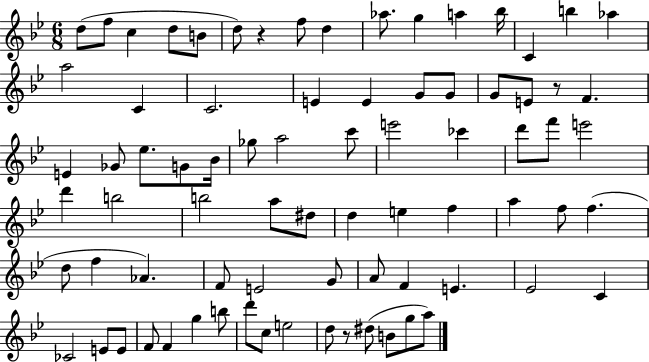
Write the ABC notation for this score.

X:1
T:
M:6/8
L:1/8
K:Bb
(d f c2 d =B | d) z2 f d2 | _a3/2 g2 =a2 b/2 | C2 =b2 _a2 |
a4 C2 | C6 | =E2 =E2 G G | G =E z F3 |
=E2 _G _e3/2 =G B/2 | _g a4 c' | =e'4 _c'2 | d' f' =e'4 |
d'2 =b4 | =b4 a ^d | d2 =e2 f2 | a2 f (f3 |
d f2 _A3) | F =E4 G | A F2 =E3 | E4 C2 |
_C4 =E =E | F F2 g2 =b | d' c =e4 | d z (^d =B g a) |]